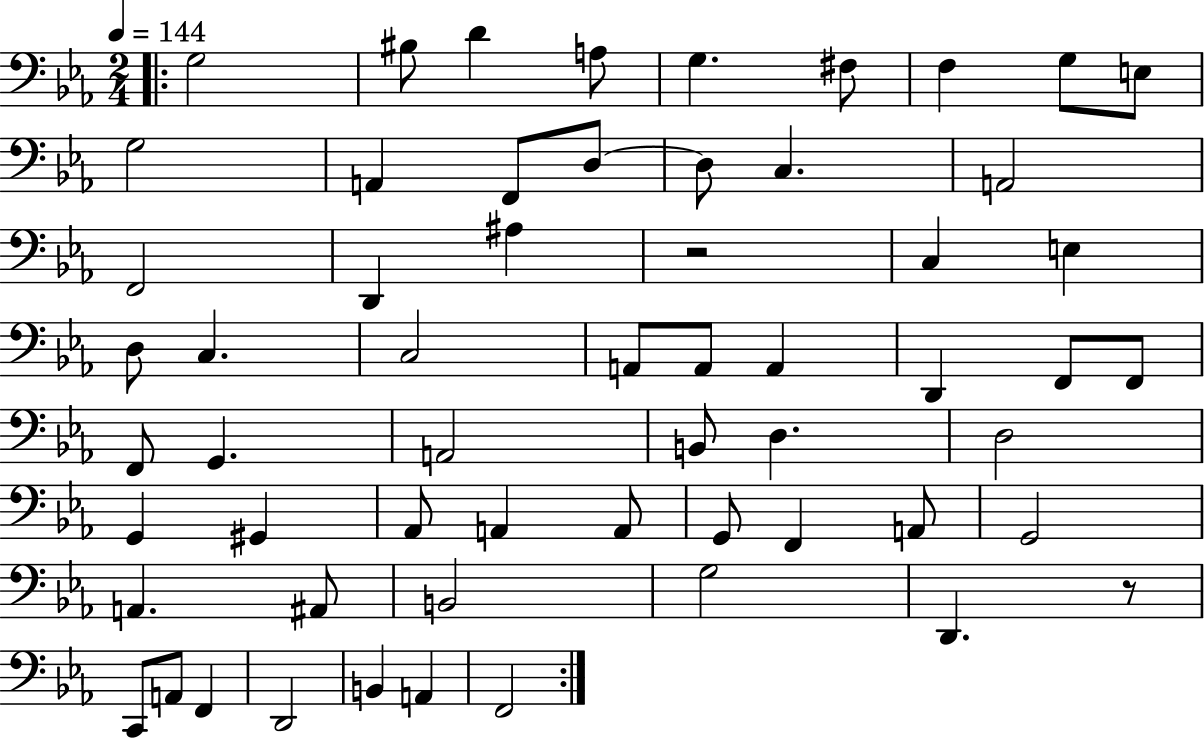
{
  \clef bass
  \numericTimeSignature
  \time 2/4
  \key ees \major
  \tempo 4 = 144
  \repeat volta 2 { \bar ".|:" g2 | bis8 d'4 a8 | g4. fis8 | f4 g8 e8 | \break g2 | a,4 f,8 d8~ | d8 c4. | a,2 | \break f,2 | d,4 ais4 | r2 | c4 e4 | \break d8 c4. | c2 | a,8 a,8 a,4 | d,4 f,8 f,8 | \break f,8 g,4. | a,2 | b,8 d4. | d2 | \break g,4 gis,4 | aes,8 a,4 a,8 | g,8 f,4 a,8 | g,2 | \break a,4. ais,8 | b,2 | g2 | d,4. r8 | \break c,8 a,8 f,4 | d,2 | b,4 a,4 | f,2 | \break }
}